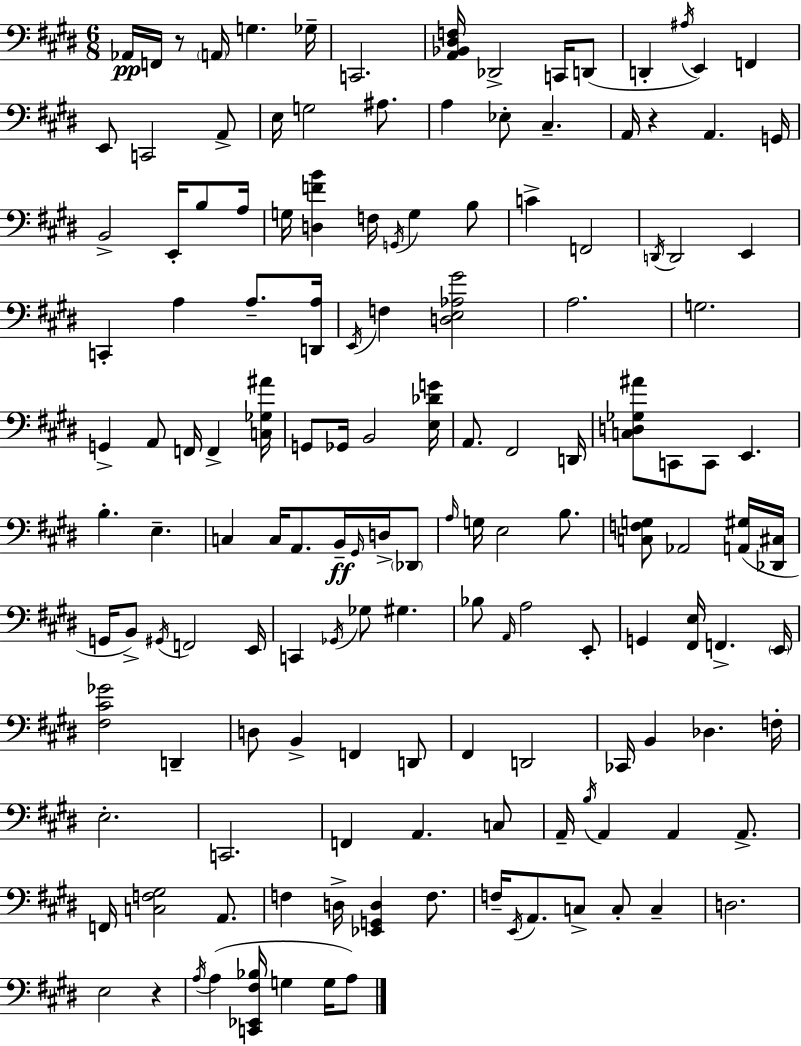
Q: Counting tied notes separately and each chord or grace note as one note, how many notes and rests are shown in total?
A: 146